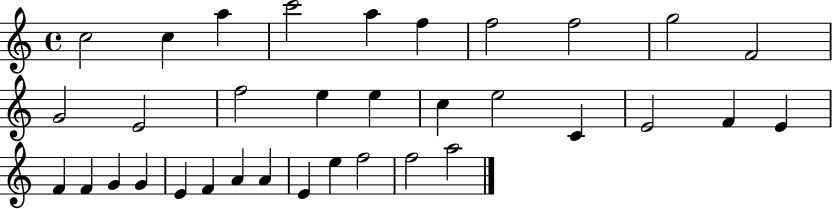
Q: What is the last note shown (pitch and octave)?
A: A5